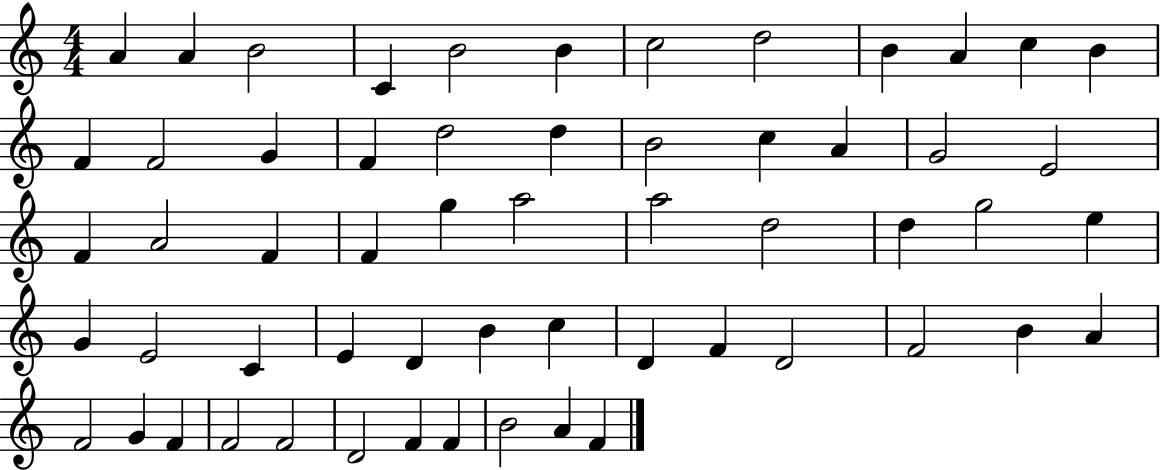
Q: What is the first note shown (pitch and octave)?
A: A4